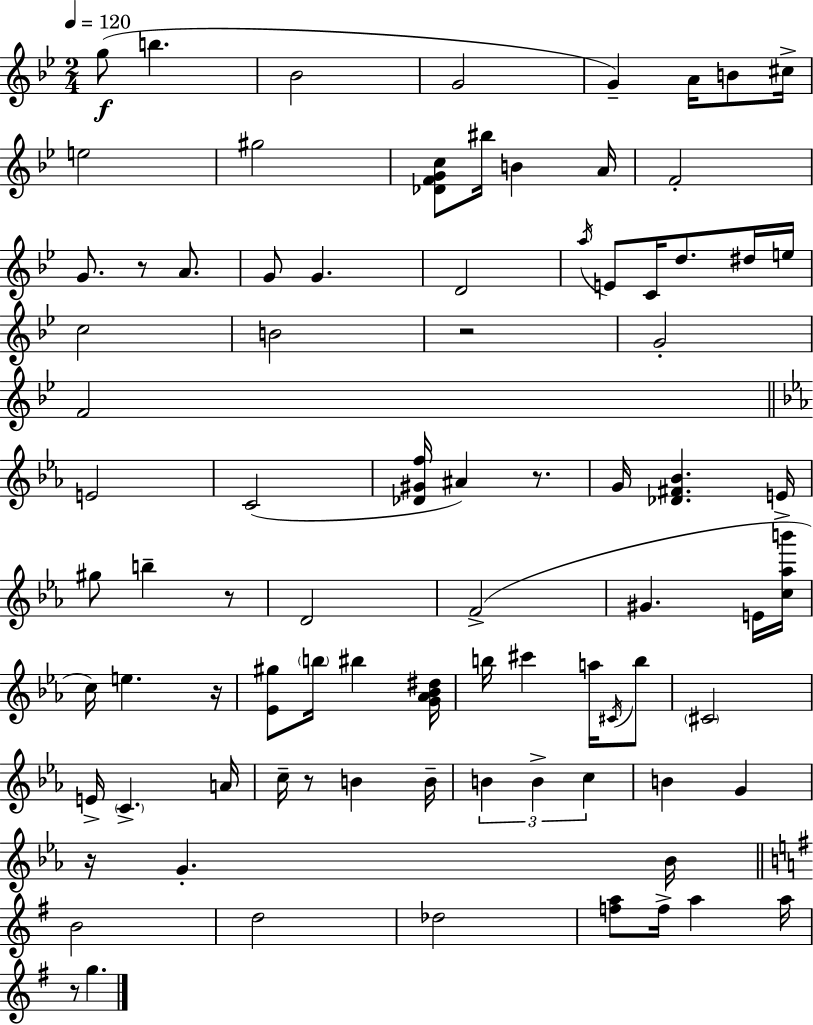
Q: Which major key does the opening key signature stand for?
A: Bb major